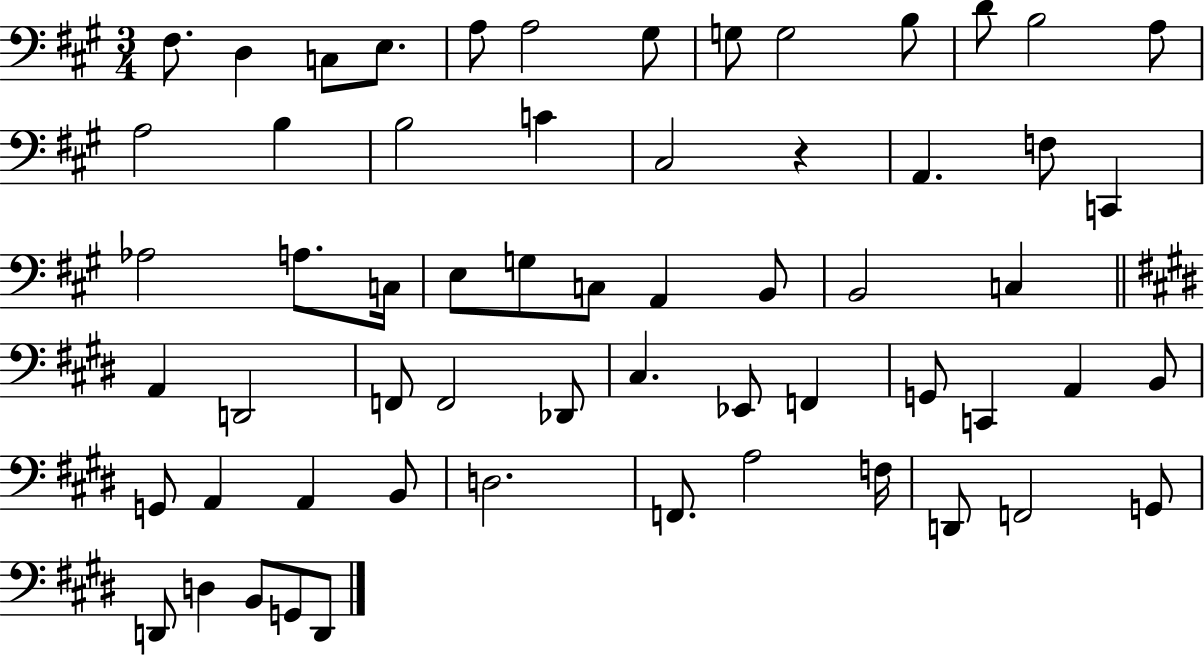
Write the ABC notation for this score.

X:1
T:
M:3/4
L:1/8
K:A clef=bass
F,3/2 D,2 =C, E,3/2 | A, A,4 G, | =G, =G,4 B, | D B,4 A, |
A,4 B,2 | B,4 =C2 | C,4 z2 | A,,3 =F, =C,,2 |
_A,4 =A,3/2 =C,/2 | E, =G, =C, A,,2 B,, | B,,4 =C,2 ||
K:E clef=bass
A,,2 =D,,4 | =F,, =F,,4 _D,, | C,3 _E,, =F,,2 | =G,, =C,,2 A,,2 B,, |
=G,, A,,2 A,,2 B,, | =D,6 | =F,,3/2 A,4 =F,/2 | =D,, =F,,4 =G,, |
=D,, =D,2 B,, =G,, =D,, |]